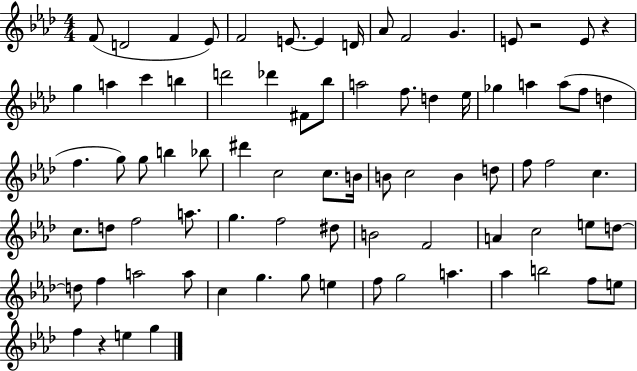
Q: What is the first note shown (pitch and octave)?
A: F4